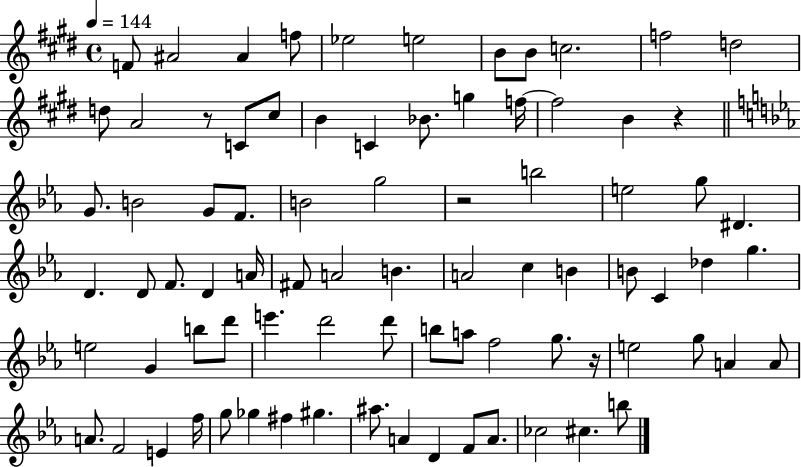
{
  \clef treble
  \time 4/4
  \defaultTimeSignature
  \key e \major
  \tempo 4 = 144
  f'8 ais'2 ais'4 f''8 | ees''2 e''2 | b'8 b'8 c''2. | f''2 d''2 | \break d''8 a'2 r8 c'8 cis''8 | b'4 c'4 bes'8. g''4 f''16~ | f''2 b'4 r4 | \bar "||" \break \key ees \major g'8. b'2 g'8 f'8. | b'2 g''2 | r2 b''2 | e''2 g''8 dis'4. | \break d'4. d'8 f'8. d'4 a'16 | fis'8 a'2 b'4. | a'2 c''4 b'4 | b'8 c'4 des''4 g''4. | \break e''2 g'4 b''8 d'''8 | e'''4. d'''2 d'''8 | b''8 a''8 f''2 g''8. r16 | e''2 g''8 a'4 a'8 | \break a'8. f'2 e'4 f''16 | g''8 ges''4 fis''4 gis''4. | ais''8. a'4 d'4 f'8 a'8. | ces''2 cis''4. b''8 | \break \bar "|."
}